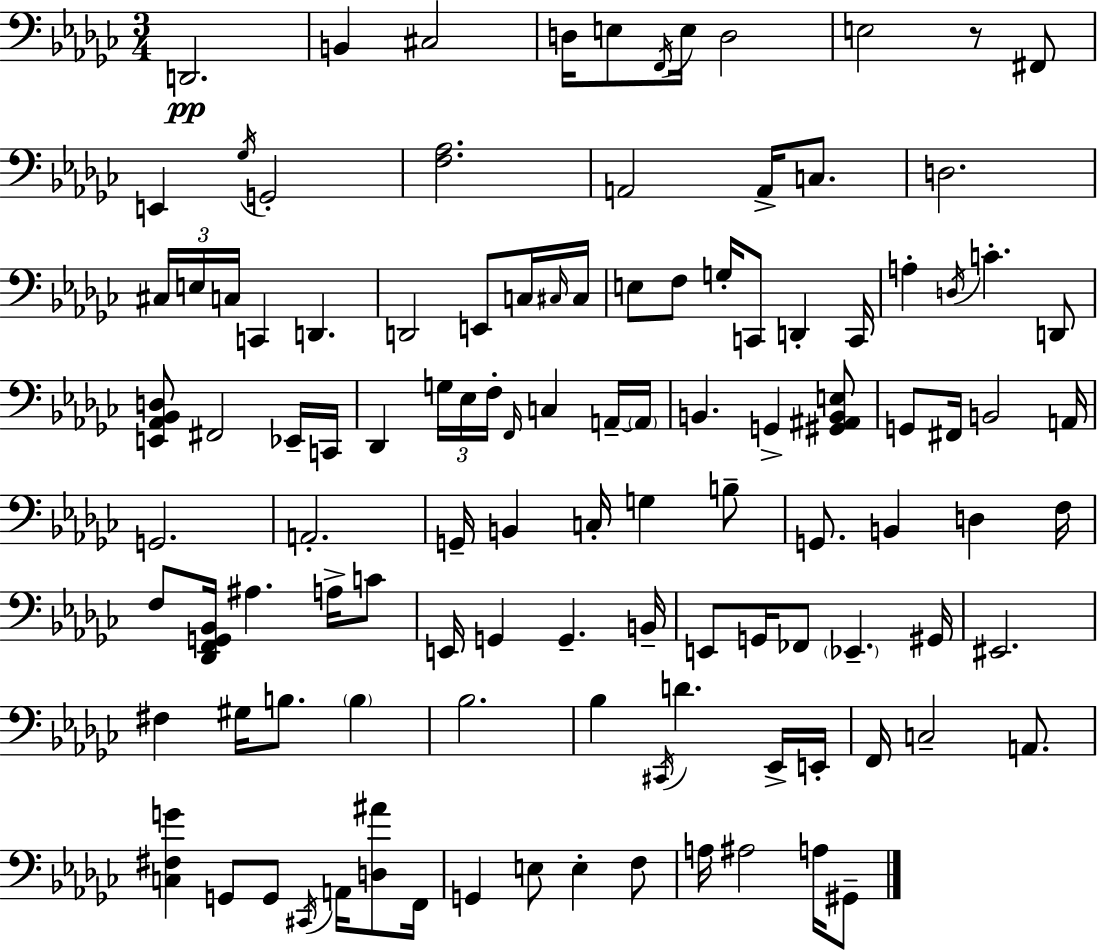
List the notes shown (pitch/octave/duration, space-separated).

D2/h. B2/q C#3/h D3/s E3/e {F2/s} E3/s D3/h E3/h R/e F#2/e E2/q {Gb3/s} G2/h [F3,Ab3]/h. A2/h A2/s C3/e. D3/h. 3(C#3/s E3/s C3/s) C2/q D2/q. D2/h E2/e C3/s {C#3/s} C#3/s E3/e F3/e G3/s C2/e D2/q C2/s A3/q {D3/s} C4/q. D2/e [E2,Ab2,Bb2,D3]/e F#2/h Eb2/s C2/s Db2/q 3(G3/s Eb3/s F3/s) {F2/s} C3/q A2/s A2/s B2/q. G2/q [G#2,A#2,B2,E3]/e G2/e F#2/s B2/h A2/s G2/h. A2/h. G2/s B2/q C3/s G3/q B3/e G2/e. B2/q D3/q F3/s F3/e [Db2,F2,G2,Bb2]/s A#3/q. A3/s C4/e E2/s G2/q G2/q. B2/s E2/e G2/s Fb2/e Eb2/q. G#2/s E#2/h. F#3/q G#3/s B3/e. B3/q Bb3/h. Bb3/q {C#2/s} D4/q. Eb2/s E2/s F2/s C3/h A2/e. [C3,F#3,G4]/q G2/e G2/e {C#2/s} A2/s [D3,A#4]/e F2/s G2/q E3/e E3/q F3/e A3/s A#3/h A3/s G#2/e